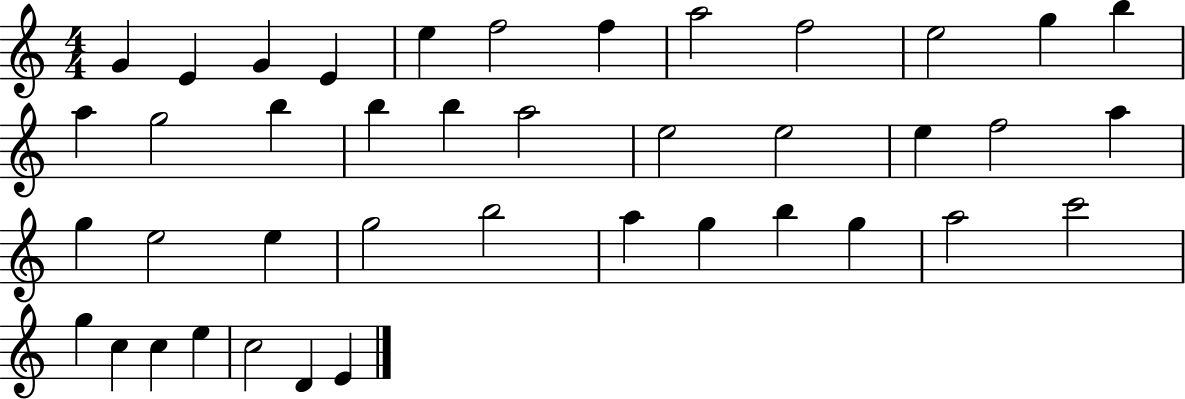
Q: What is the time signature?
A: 4/4